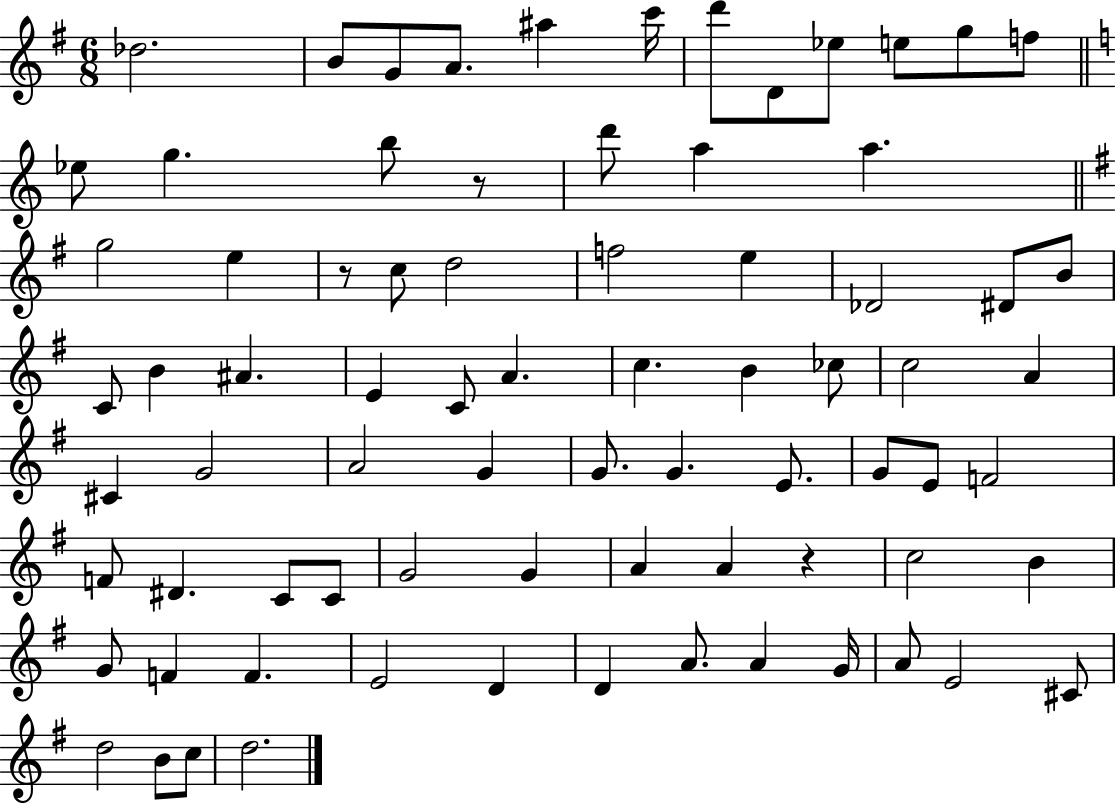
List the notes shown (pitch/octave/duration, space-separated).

Db5/h. B4/e G4/e A4/e. A#5/q C6/s D6/e D4/e Eb5/e E5/e G5/e F5/e Eb5/e G5/q. B5/e R/e D6/e A5/q A5/q. G5/h E5/q R/e C5/e D5/h F5/h E5/q Db4/h D#4/e B4/e C4/e B4/q A#4/q. E4/q C4/e A4/q. C5/q. B4/q Cb5/e C5/h A4/q C#4/q G4/h A4/h G4/q G4/e. G4/q. E4/e. G4/e E4/e F4/h F4/e D#4/q. C4/e C4/e G4/h G4/q A4/q A4/q R/q C5/h B4/q G4/e F4/q F4/q. E4/h D4/q D4/q A4/e. A4/q G4/s A4/e E4/h C#4/e D5/h B4/e C5/e D5/h.